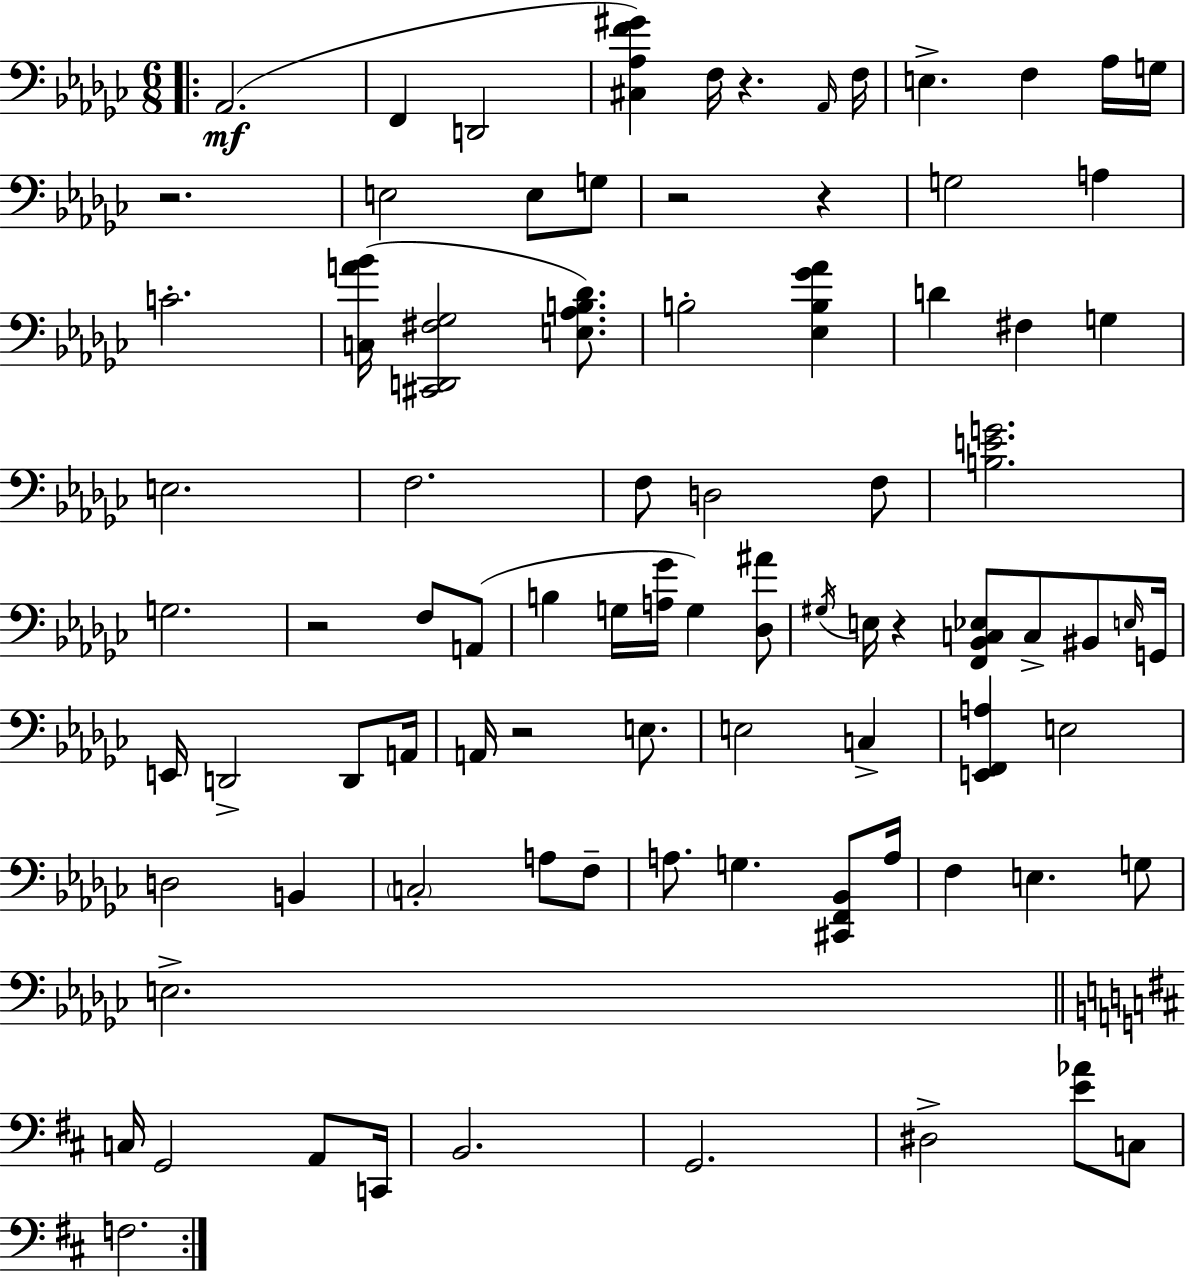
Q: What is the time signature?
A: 6/8